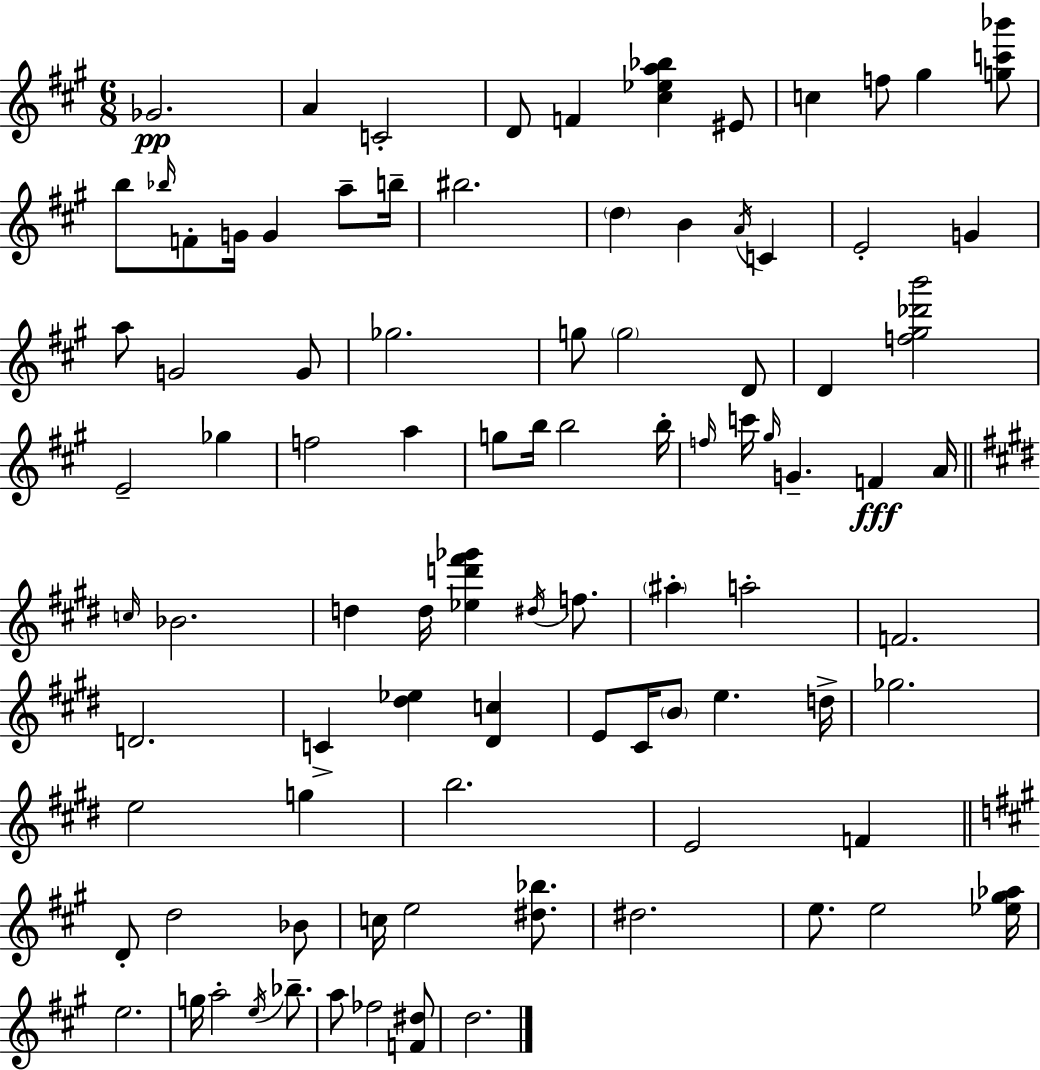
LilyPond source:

{
  \clef treble
  \numericTimeSignature
  \time 6/8
  \key a \major
  ges'2.\pp | a'4 c'2-. | d'8 f'4 <cis'' ees'' a'' bes''>4 eis'8 | c''4 f''8 gis''4 <g'' c''' bes'''>8 | \break b''8 \grace { bes''16 } f'8-. g'16 g'4 a''8-- b''16-- | bis''2. | \parenthesize d''4 b'4 \acciaccatura { a'16 } c'4 | e'2-. g'4 | \break a''8 g'2 g'8 | ges''2. | g''8 \parenthesize g''2 d'8 | d'4 <f'' gis'' des''' b'''>2 | \break e'2-- ges''4 | f''2 a''4 | g''8 b''16 b''2 b''16-. | \grace { f''16 } c'''16 \grace { gis''16 } g'4.-- f'4\fff a'16 | \break \bar "||" \break \key e \major \grace { c''16 } bes'2. | d''4 d''16 <ees'' d''' fis''' ges'''>4 \acciaccatura { dis''16 } f''8. | \parenthesize ais''4-. a''2-. | f'2. | \break d'2. | c'4-> <dis'' ees''>4 <dis' c''>4 | e'8 cis'16 \parenthesize b'8 e''4. d''16-> | ges''2. | \break e''2 g''4 | b''2. | e'2 f'4 | \bar "||" \break \key a \major d'8-. d''2 bes'8 | c''16 e''2 <dis'' bes''>8. | dis''2. | e''8. e''2 <ees'' gis'' aes''>16 | \break e''2. | g''16 a''2-. \acciaccatura { e''16 } bes''8.-- | a''8 fes''2 <f' dis''>8 | d''2. | \break \bar "|."
}